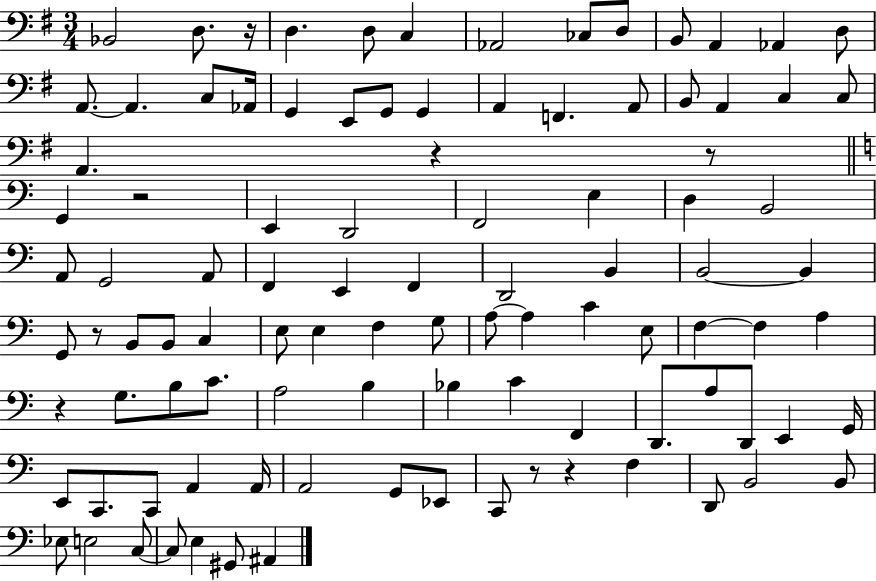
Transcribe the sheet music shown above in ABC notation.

X:1
T:
M:3/4
L:1/8
K:G clef=bass
_B,,4 D,3/2 z/2 | D,3 D, C,2 | _A,,4 _C, D, | B,, A,,2 _A,,2 D, |
A,,3/2- A,,3 C, _A,,/2 | G,,2 E,, G,, G,,2 | A,,2 =F,,3 A,, | B,, A,,2 C,2 C, |
A,,3 z2 z ||
K:C clef=bass
G,,2 z4 | E,,2 D,,4 | F,,4 E,2 | D,2 B,,4 |
A,, G,,4 A,, | F,,2 E,,2 F,,2 | D,,4 B,,2 | B,,4- B,,2 |
G,, z B,, B,, C,2 | E, E,2 F,2 G, | A,- A,2 C2 E, | F,2- F,2 A,2 |
z2 G,3/2 B, C3/2 | A,4 B,2 | _B,2 C2 F,,2 | D,,3/2 A, D,, E,,2 G,,/2 |
E,, C,,3/2 C,, A,,2 A,,/2 | A,,4 G,, _E,, | C,, z z2 F,2 | D,, B,,4 B,, |
_E, =E,4 C,- | C, E,2 ^G,, ^A,,2 |]